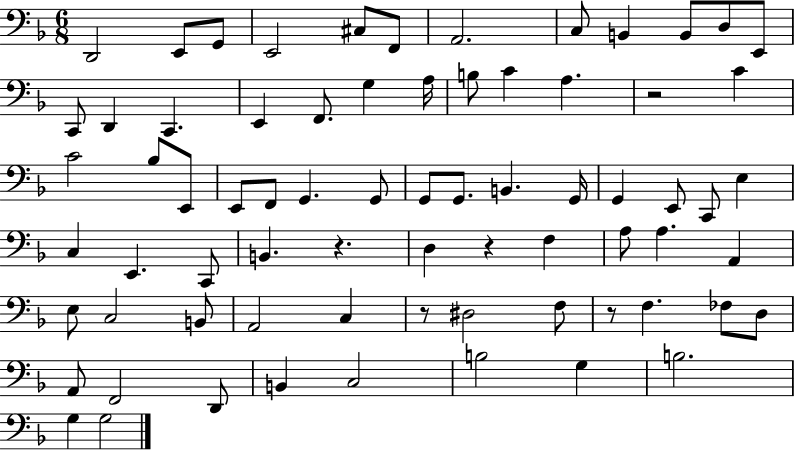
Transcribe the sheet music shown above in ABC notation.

X:1
T:
M:6/8
L:1/8
K:F clef=bass
D,,4 E,, G,, | E,,4 ^C, F,, | A,,6 | C, =B,,2 =B,, D, E,, |
C,, D,,2 C,,3 | E,,2 F,,3/2 G,2 A,/2 | =B, C2 A,3 | z4 C2 |
C4 B, E,, | E,, F,, G,,3 G,, | G,, G,,3/2 =B,,3 G,,/2 | G,,2 E,, C,, E,2 |
C,2 E,,3 C,, | =B,,3 z3 | D,2 z2 F,2 | A, A,3 A,,2 |
E, C,4 =B,, | A,,4 C,2 | z ^D,4 F, | z F,3 _F, D, |
A,, F,,4 D,, | =B,,2 C,4 | =B,4 G,2 | =B,6 |
G,2 G,4 |]